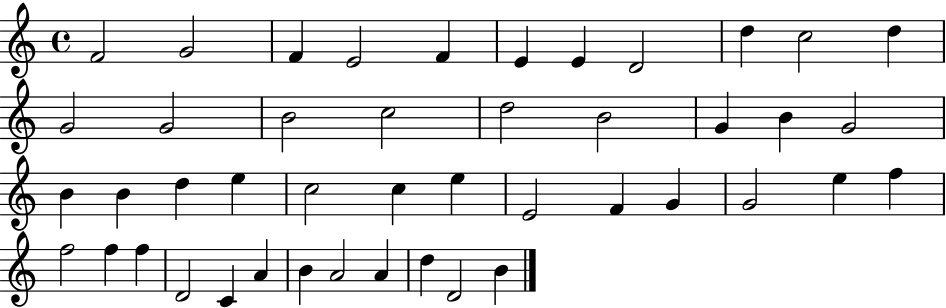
{
  \clef treble
  \time 4/4
  \defaultTimeSignature
  \key c \major
  f'2 g'2 | f'4 e'2 f'4 | e'4 e'4 d'2 | d''4 c''2 d''4 | \break g'2 g'2 | b'2 c''2 | d''2 b'2 | g'4 b'4 g'2 | \break b'4 b'4 d''4 e''4 | c''2 c''4 e''4 | e'2 f'4 g'4 | g'2 e''4 f''4 | \break f''2 f''4 f''4 | d'2 c'4 a'4 | b'4 a'2 a'4 | d''4 d'2 b'4 | \break \bar "|."
}